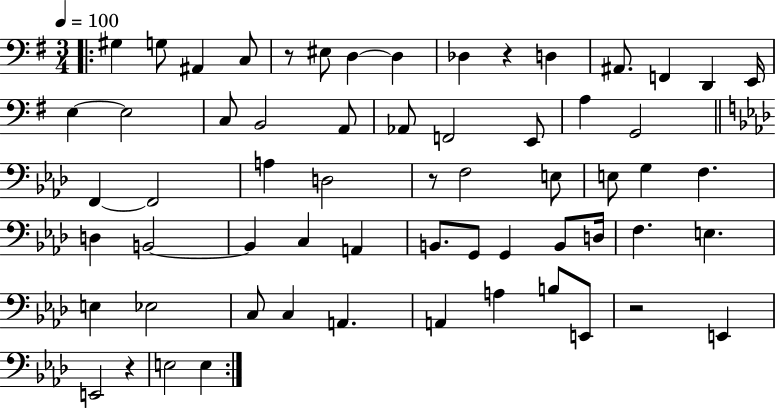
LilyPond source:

{
  \clef bass
  \numericTimeSignature
  \time 3/4
  \key g \major
  \tempo 4 = 100
  \repeat volta 2 { \bar ".|:" gis4 g8 ais,4 c8 | r8 eis8 d4~ d4 | des4 r4 d4 | ais,8. f,4 d,4 e,16 | \break e4~ e2 | c8 b,2 a,8 | aes,8 f,2 e,8 | a4 g,2 | \break \bar "||" \break \key aes \major f,4~ f,2 | a4 d2 | r8 f2 e8 | e8 g4 f4. | \break d4 b,2~ | b,4 c4 a,4 | b,8. g,8 g,4 b,8 d16 | f4. e4. | \break e4 ees2 | c8 c4 a,4. | a,4 a4 b8 e,8 | r2 e,4 | \break e,2 r4 | e2 e4 | }
}